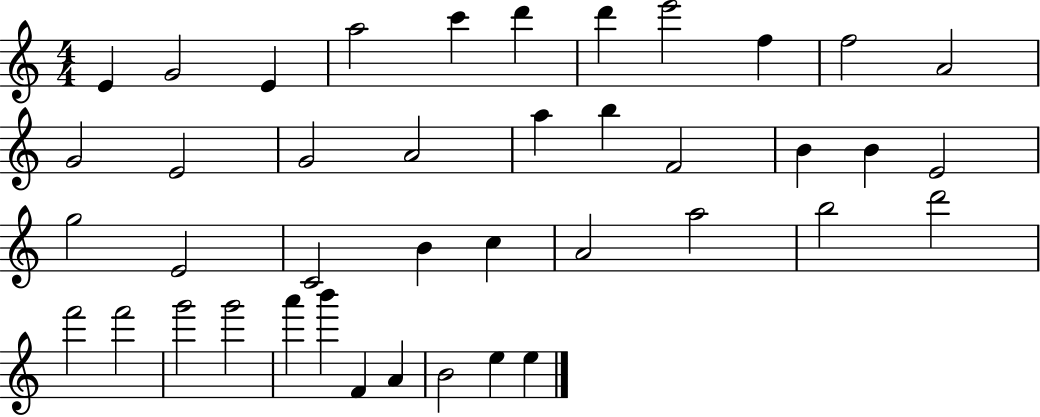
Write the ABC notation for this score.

X:1
T:
M:4/4
L:1/8
K:C
E2 G4 E2 | a4 c'2 d'2 | d'2 e'4 f2 | f4 A4 |
G4 E4 | G4 A4 | a2 b2 F4 | B2 B2 E4 |
g4 E4 | C4 B2 c2 | A4 a4 | b4 d'4 |
f'4 f'4 | g'4 g'4 | a'2 b'2 F2 A2 | B4 e2 e2 |]